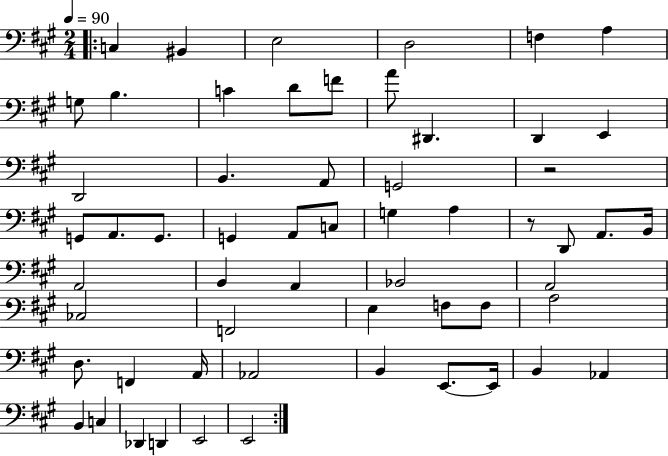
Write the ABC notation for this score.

X:1
T:
M:2/4
L:1/8
Q:1/4=90
K:A clef=bass
|: =C,2 ^B,,2 | E,4 | D,4 | =F,2 A,2 |
=G, B,3 | =C2 D =F | A ^D,,3 | D,,2 E,,2 |
D,,4 | B,,3 A,, | =G,,4 | z4 |
=G,, A,,3/2 =G,,3/2 | =G,,2 A,, =C, | =G,2 A,2 | z D,, A,,3/2 B,,/2 |
A,,4 | B,,2 A,,2 | _B,,4 | A,,4 |
_C,4 | =F,,4 | E,2 =F, =F, | A,4 |
D,3/2 =F,,2 A,,/2 | _A,,4 | B,,2 E,,3/2- E,,/2 | B,,2 _A,,2 |
B,,2 =C,2 | _D,,2 =D,,2 | E,,4 | E,,4 :|